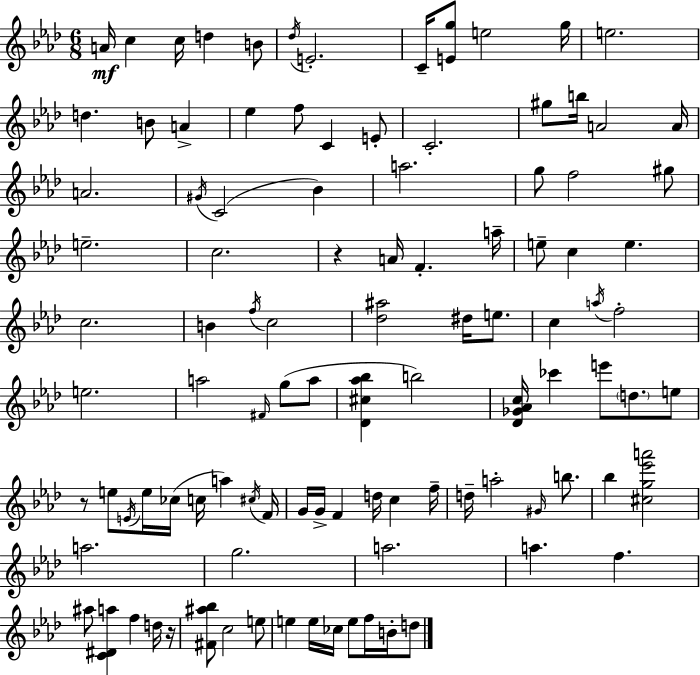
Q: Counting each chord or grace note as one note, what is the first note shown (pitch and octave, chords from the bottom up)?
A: A4